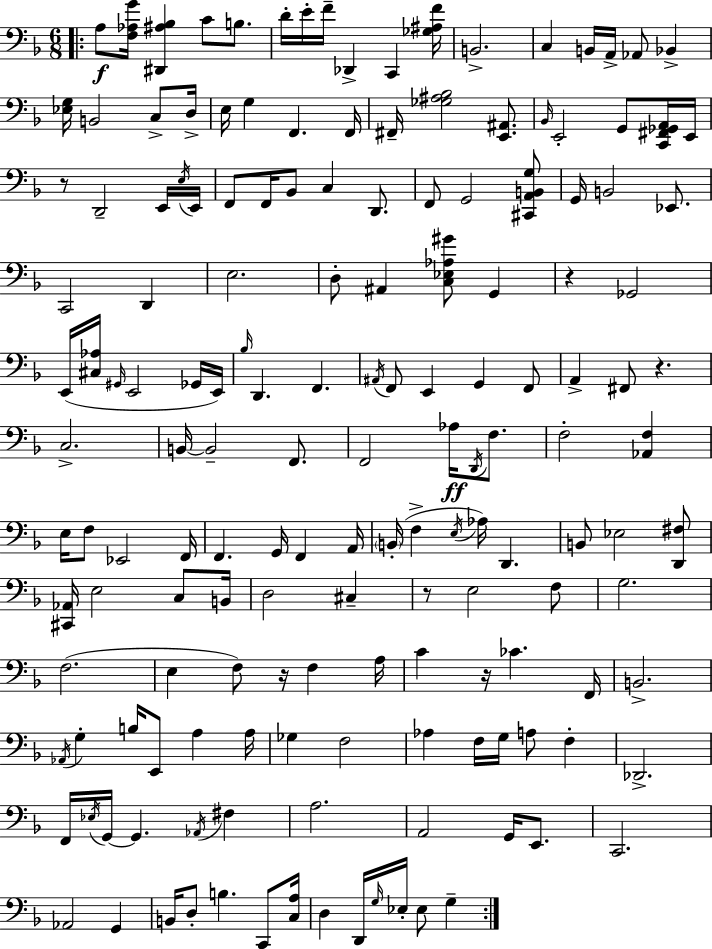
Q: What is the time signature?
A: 6/8